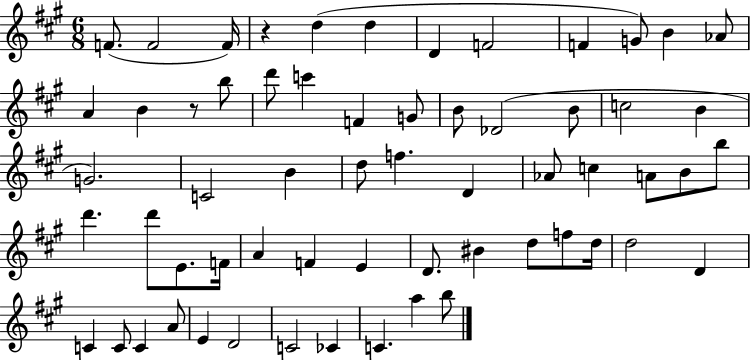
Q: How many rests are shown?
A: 2